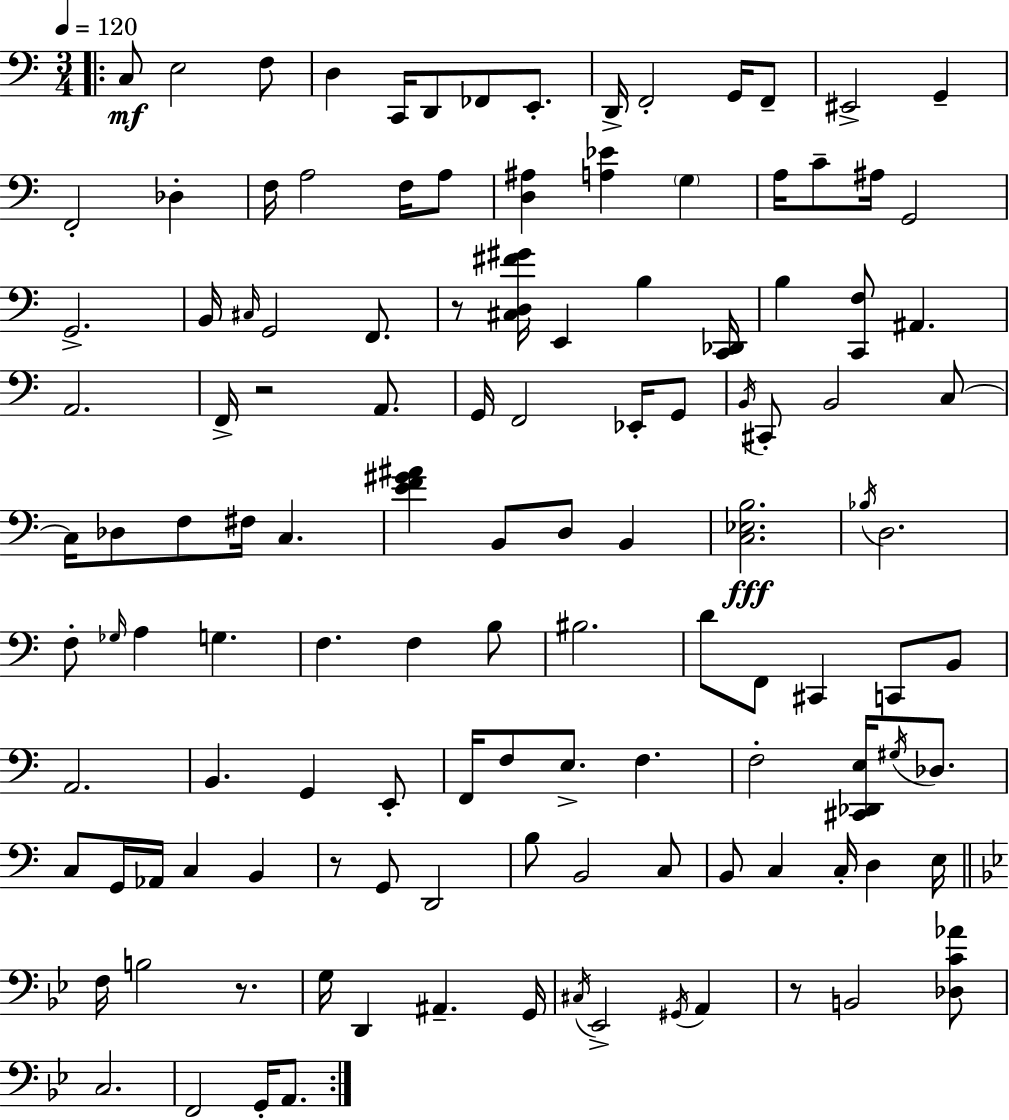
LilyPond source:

{
  \clef bass
  \numericTimeSignature
  \time 3/4
  \key a \minor
  \tempo 4 = 120
  \repeat volta 2 { \bar ".|:" c8\mf e2 f8 | d4 c,16 d,8 fes,8 e,8.-. | d,16-> f,2-. g,16 f,8-- | eis,2-> g,4-- | \break f,2-. des4-. | f16 a2 f16 a8 | <d ais>4 <a ees'>4 \parenthesize g4 | a16 c'8-- ais16 g,2 | \break g,2.-> | b,16 \grace { cis16 } g,2 f,8. | r8 <cis d fis' gis'>16 e,4 b4 <c, des,>16 | b4 <c, f>8 ais,4. | \break a,2. | f,16-> r2 a,8. | g,16 f,2 ees,16-. g,8 | \acciaccatura { b,16 } cis,8-. b,2 c8~ | \break c16 des8 f8 fis16 c4. | <e' f' gis' ais'>4 b,8 d8 b,4 | <c ees b>2.\fff | \acciaccatura { bes16 } d2. | \break f8-. \grace { ges16 } a4 g4. | f4. f4 b8 | bis2. | d'8 f,8 cis,4 c,8 b,8 | \break a,2. | b,4. g,4 e,8-. | f,16 f8 e8.-> f4. | f2-. <cis, des, e>16 \acciaccatura { gis16 } des8. | \break c8 g,16 aes,16 c4 b,4 | r8 g,8 d,2 | b8 b,2 c8 | b,8 c4 c16-. d4 e16 | \break \bar "||" \break \key bes \major f16 b2 r8. | g16 d,4 ais,4.-- g,16 | \acciaccatura { cis16 } ees,2-> \acciaccatura { gis,16 } a,4 | r8 b,2 <des c' aes'>8 | \break c2. | f,2 g,16-. a,8. | }
}